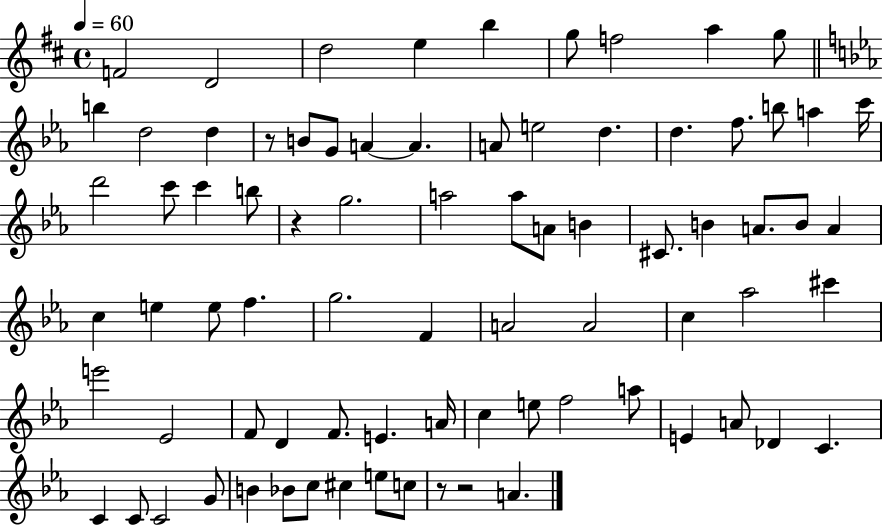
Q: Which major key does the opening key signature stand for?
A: D major